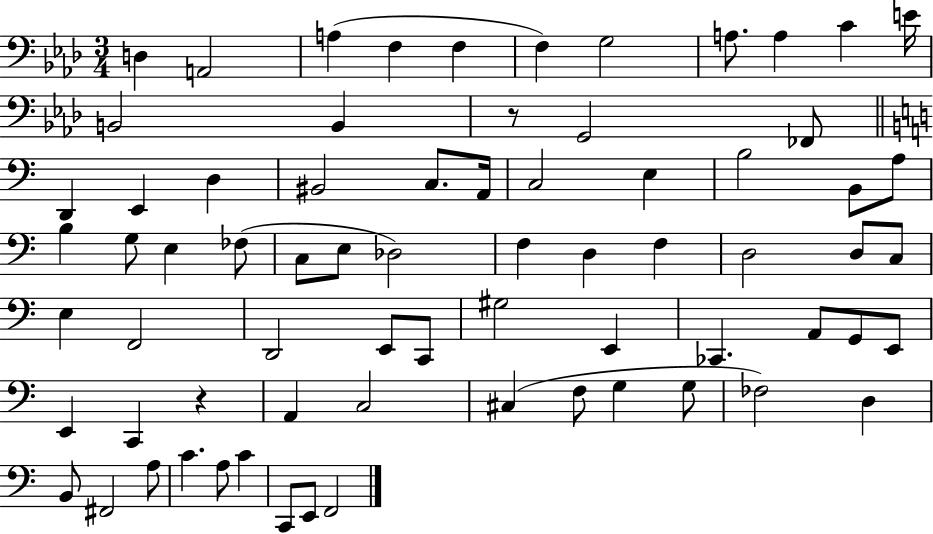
X:1
T:
M:3/4
L:1/8
K:Ab clef=bass
=D,2 =A,,4 | (=A,2 F,2 F,2 | F,2) G,4 | =A,3/2 =A,2 C2 =E/2 |
=B,,4 =B,,2 | z G,,4 _F,, ||
K:C clef=bass
D,,2 E,,2 D,2 | ^B,,4 C,3/2 A,,/2 | C,4 E,2 | B,4 B,, A, |
B,2 G, E,2 (_F, | C, E, _D,4) | F,2 D,2 F,2 | D,4 D, C, |
E,2 F,,4 | D,,4 E,, C,, | ^G,4 E,,2 | _C,,3 A,, G,, E,, |
E,,2 C,,2 z2 | A,,2 C,4 | (^C,2 F, G,2 G, | _F,4) D,2 |
B,, ^F,,4 A, | C3 A, C2 | C,, E,, F,,4 |]